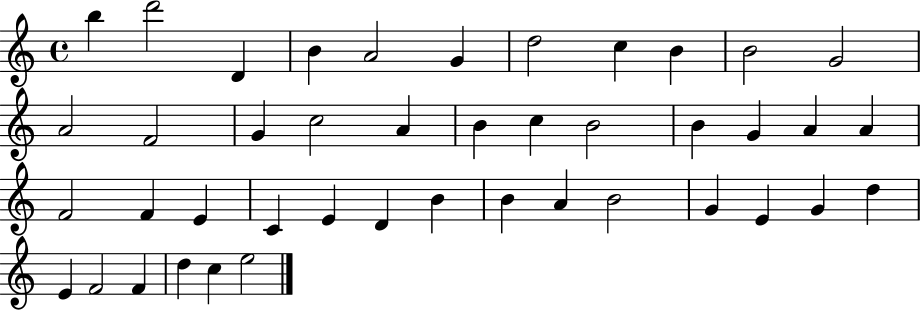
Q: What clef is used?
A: treble